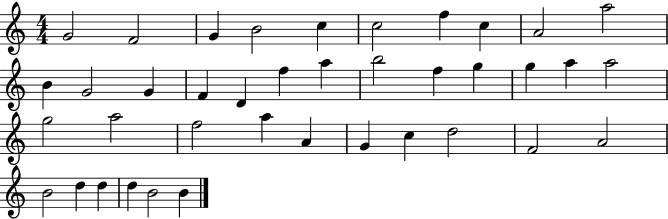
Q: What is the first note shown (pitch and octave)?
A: G4